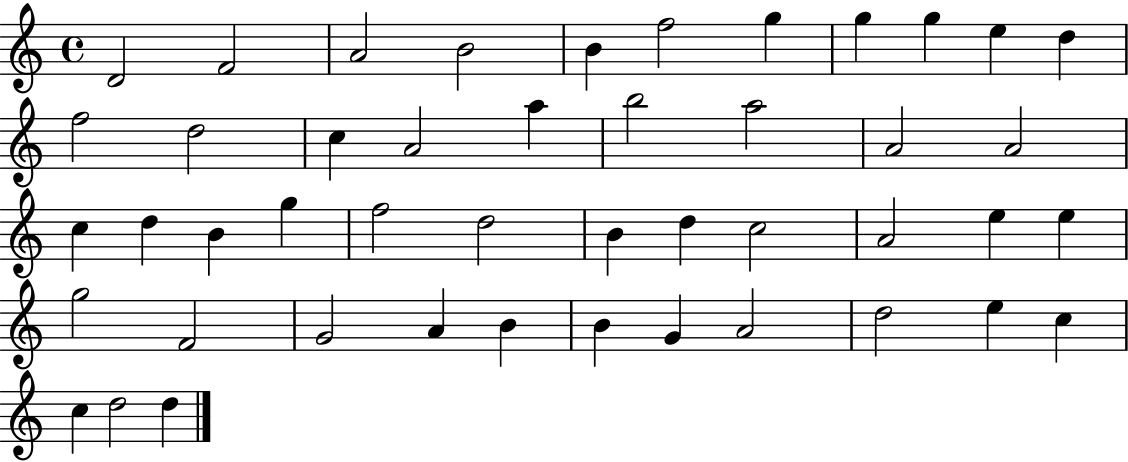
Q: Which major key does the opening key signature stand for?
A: C major